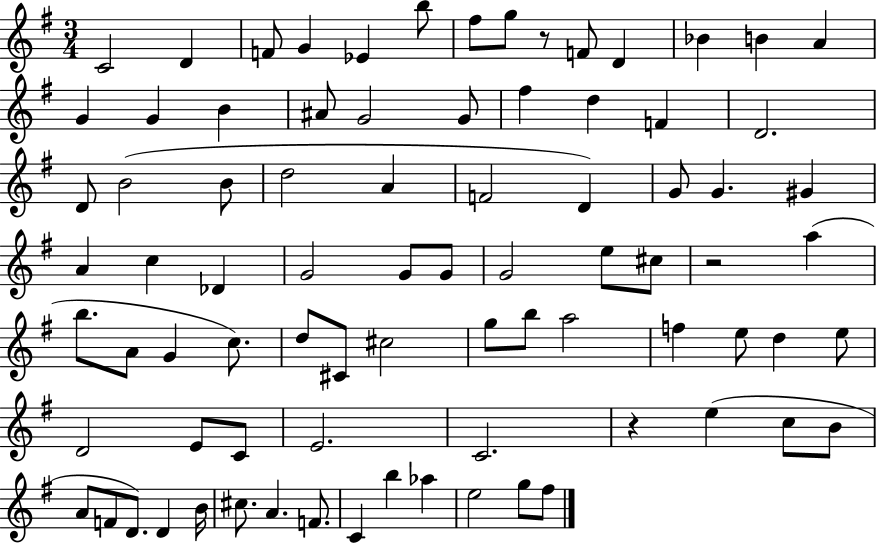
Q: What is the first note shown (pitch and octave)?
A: C4